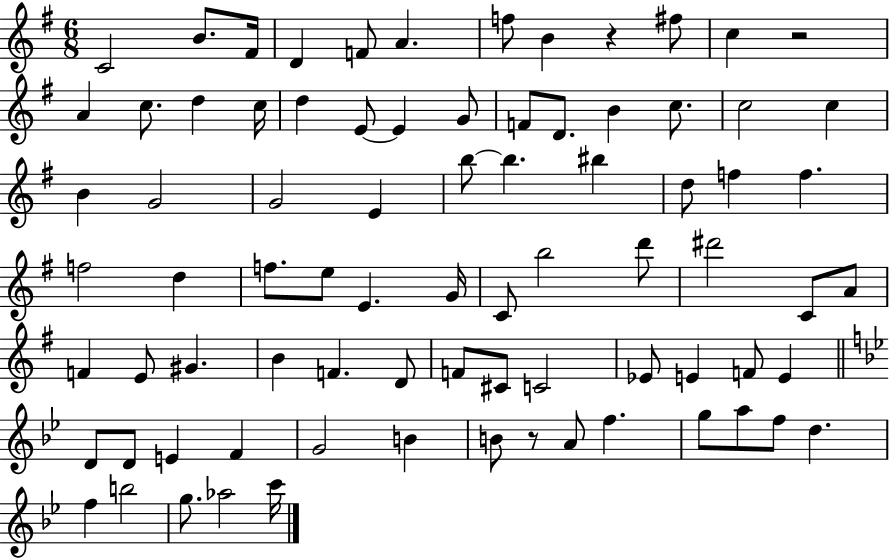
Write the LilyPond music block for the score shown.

{
  \clef treble
  \numericTimeSignature
  \time 6/8
  \key g \major
  c'2 b'8. fis'16 | d'4 f'8 a'4. | f''8 b'4 r4 fis''8 | c''4 r2 | \break a'4 c''8. d''4 c''16 | d''4 e'8~ e'4 g'8 | f'8 d'8. b'4 c''8. | c''2 c''4 | \break b'4 g'2 | g'2 e'4 | b''8~ b''4. bis''4 | d''8 f''4 f''4. | \break f''2 d''4 | f''8. e''8 e'4. g'16 | c'8 b''2 d'''8 | dis'''2 c'8 a'8 | \break f'4 e'8 gis'4. | b'4 f'4. d'8 | f'8 cis'8 c'2 | ees'8 e'4 f'8 e'4 | \break \bar "||" \break \key g \minor d'8 d'8 e'4 f'4 | g'2 b'4 | b'8 r8 a'8 f''4. | g''8 a''8 f''8 d''4. | \break f''4 b''2 | g''8. aes''2 c'''16 | \bar "|."
}